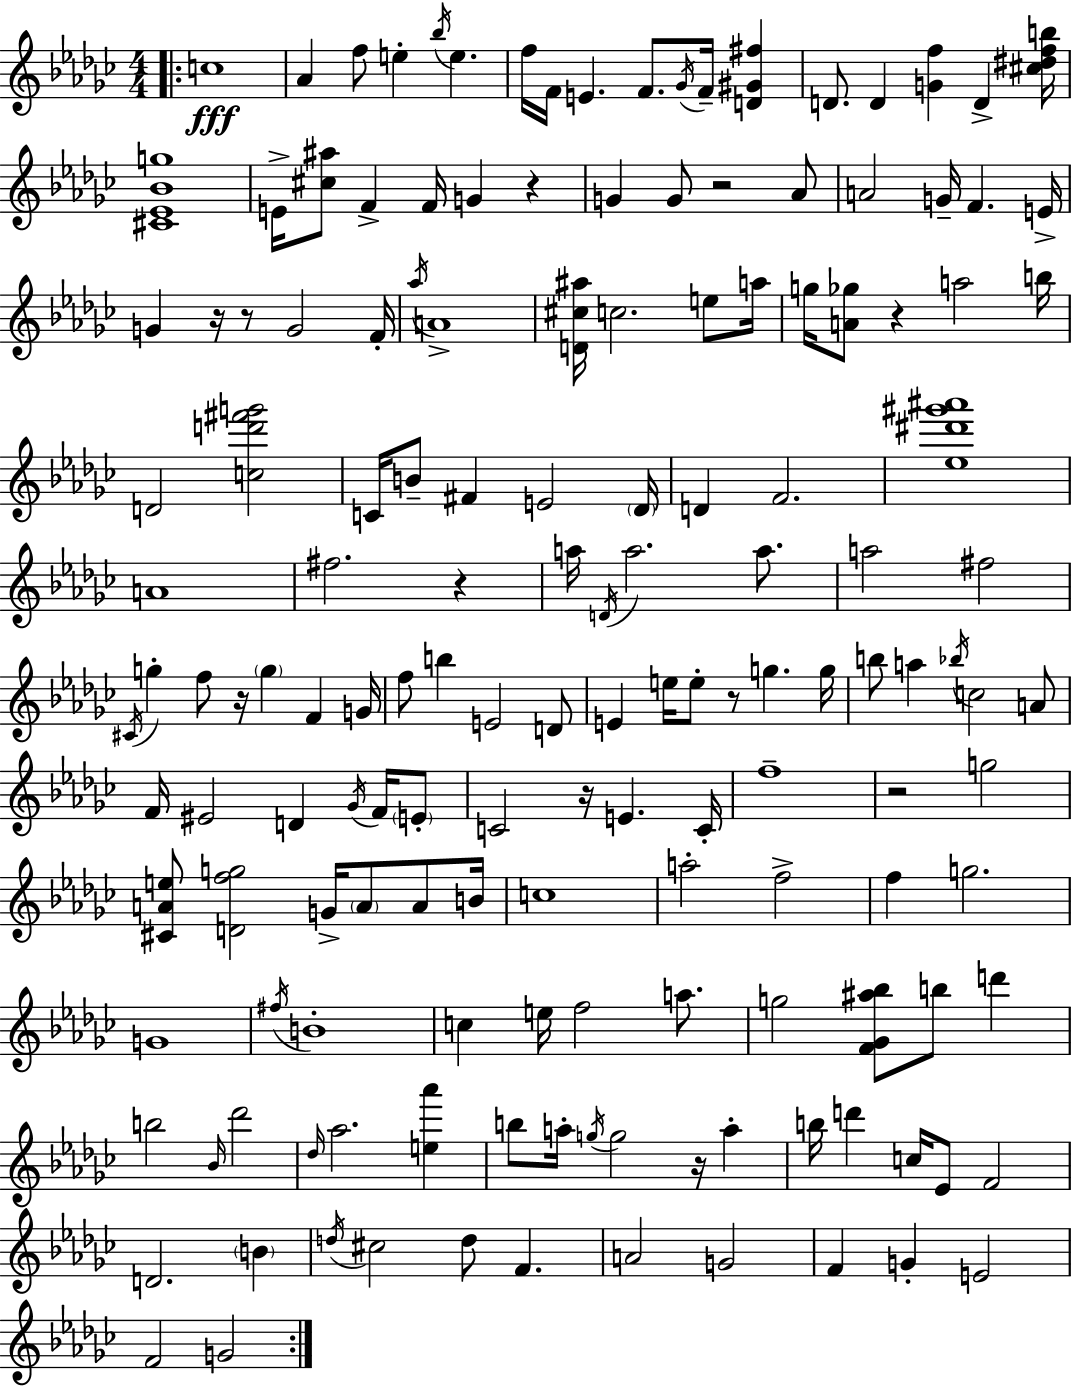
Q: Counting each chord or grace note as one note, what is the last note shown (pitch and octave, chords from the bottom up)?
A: G4